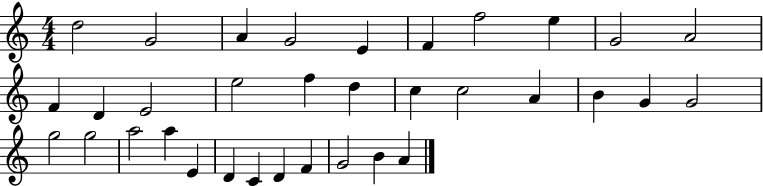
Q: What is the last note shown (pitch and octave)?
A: A4